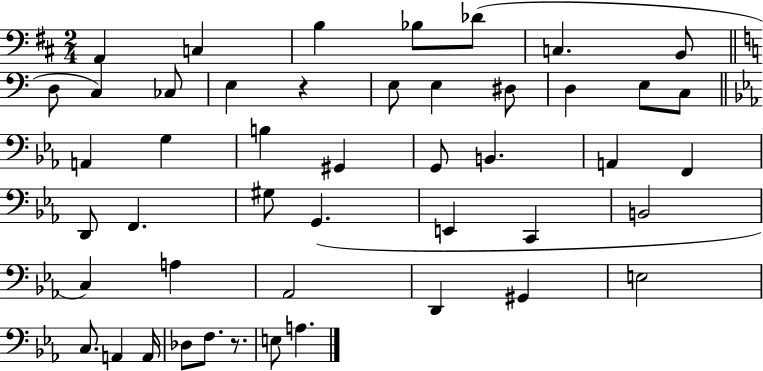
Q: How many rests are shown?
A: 2